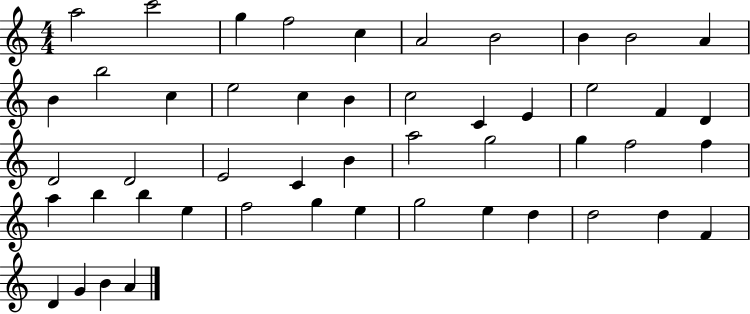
{
  \clef treble
  \numericTimeSignature
  \time 4/4
  \key c \major
  a''2 c'''2 | g''4 f''2 c''4 | a'2 b'2 | b'4 b'2 a'4 | \break b'4 b''2 c''4 | e''2 c''4 b'4 | c''2 c'4 e'4 | e''2 f'4 d'4 | \break d'2 d'2 | e'2 c'4 b'4 | a''2 g''2 | g''4 f''2 f''4 | \break a''4 b''4 b''4 e''4 | f''2 g''4 e''4 | g''2 e''4 d''4 | d''2 d''4 f'4 | \break d'4 g'4 b'4 a'4 | \bar "|."
}